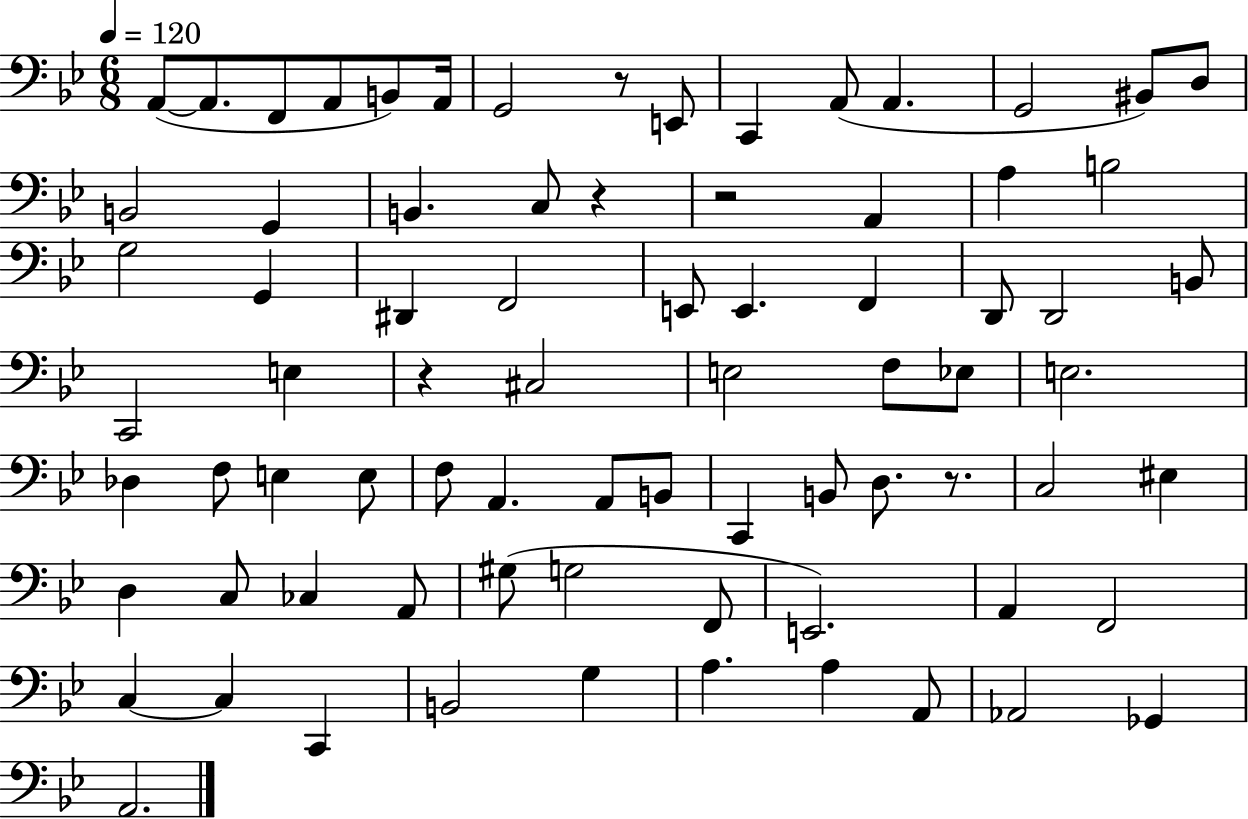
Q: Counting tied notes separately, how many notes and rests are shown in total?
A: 77